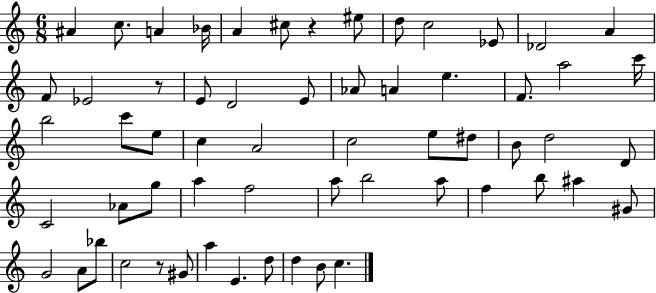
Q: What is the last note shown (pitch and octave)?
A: C5